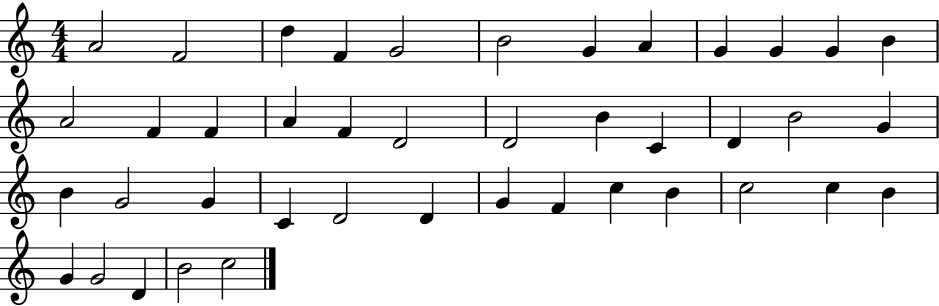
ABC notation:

X:1
T:
M:4/4
L:1/8
K:C
A4 F4 | d2 F2 G4 | B4 G2 A2 | G2 G2 G2 B2 |
A4 F2 F2 | A2 F2 D4 | D4 B2 C2 | D2 B4 G2 |
B2 G4 G2 | C2 D4 D2 | G2 F2 c2 B2 | c4 c2 B2 |
G2 G4 D2 | B4 c4 |]